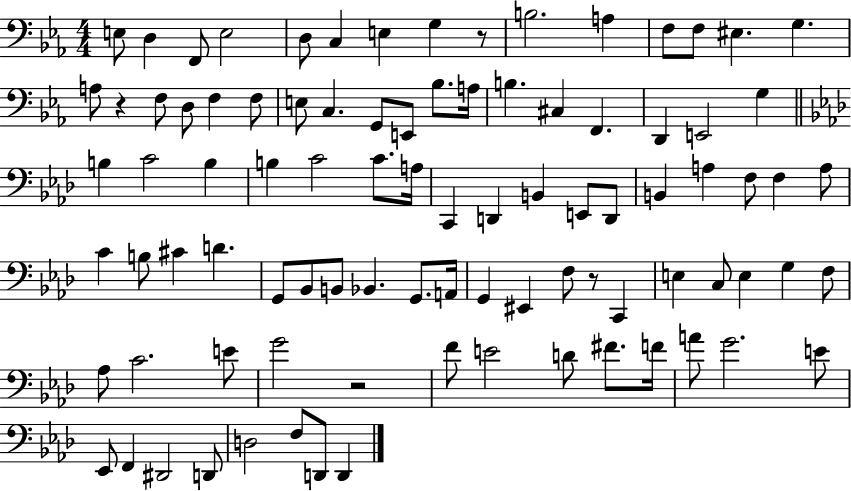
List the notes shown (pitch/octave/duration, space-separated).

E3/e D3/q F2/e E3/h D3/e C3/q E3/q G3/q R/e B3/h. A3/q F3/e F3/e E#3/q. G3/q. A3/e R/q F3/e D3/e F3/q F3/e E3/e C3/q. G2/e E2/e Bb3/e. A3/s B3/q. C#3/q F2/q. D2/q E2/h G3/q B3/q C4/h B3/q B3/q C4/h C4/e. A3/s C2/q D2/q B2/q E2/e D2/e B2/q A3/q F3/e F3/q A3/e C4/q B3/e C#4/q D4/q. G2/e Bb2/e B2/e Bb2/q. G2/e. A2/s G2/q E#2/q F3/e R/e C2/q E3/q C3/e E3/q G3/q F3/e Ab3/e C4/h. E4/e G4/h R/h F4/e E4/h D4/e F#4/e. F4/s A4/e G4/h. E4/e Eb2/e F2/q D#2/h D2/e D3/h F3/e D2/e D2/q